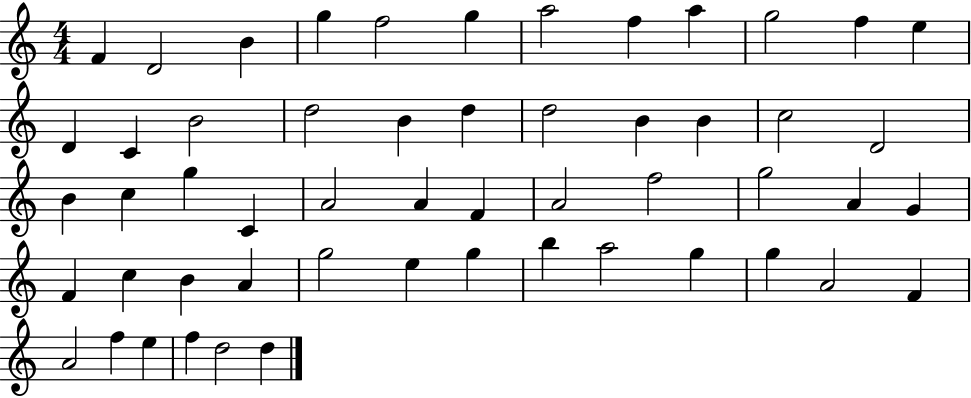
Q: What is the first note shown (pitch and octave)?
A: F4